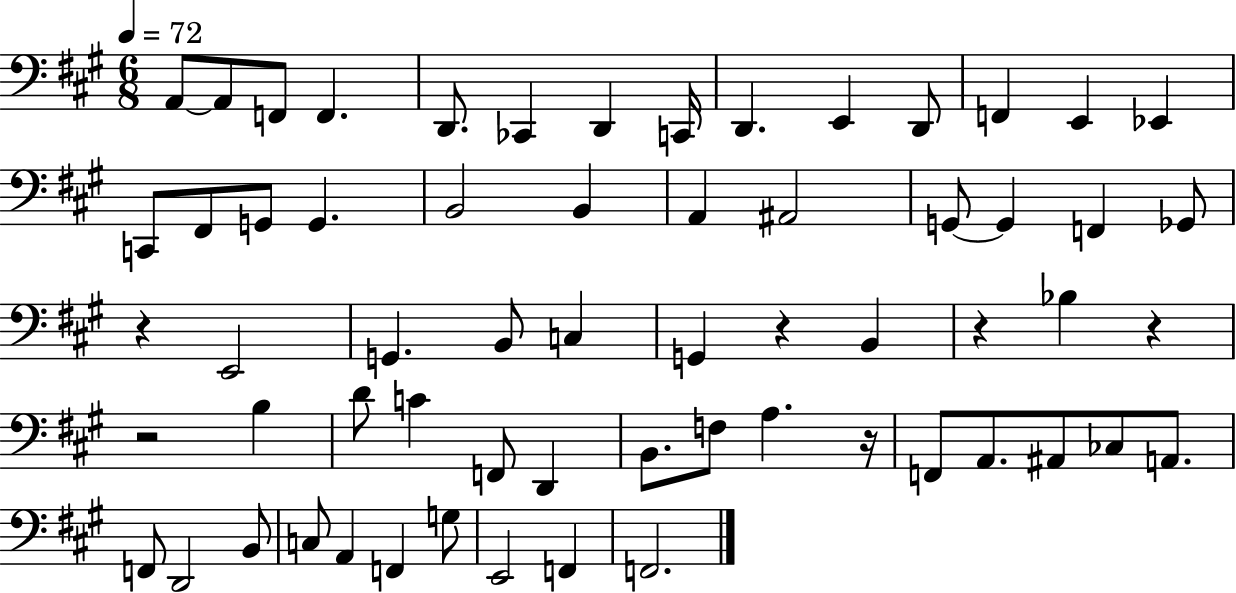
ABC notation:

X:1
T:
M:6/8
L:1/8
Q:1/4=72
K:A clef=bass
A,,- A,, =F,, =F,,3 | D,,3/2 _C,,2 D,,2 =C,,/2 | D,,3 E,,2 D,, | =F,,2 E,,2 _E,,2 |
=C,, F,, =G,, =G,,3 | B,,4 B,,2 | A,,2 ^A,,4 | =G,,- =G,,2 =F,,2 _G,, |
z2 E,,4 | =G,,3 B,, =C,2 | =G,,2 z2 B,,2 | z2 _B,2 z2 |
z4 B,2 | D =C2 =F,, D,,2 | B,,3/2 =F, A,3 z/2 | =F,, A,,3/2 ^A,, _C, =A,,3/2 |
=F,, D,,4 B,, | =C, A,,2 =F,,2 =G, | E,,4 =F,,2 | =F,,6 |]